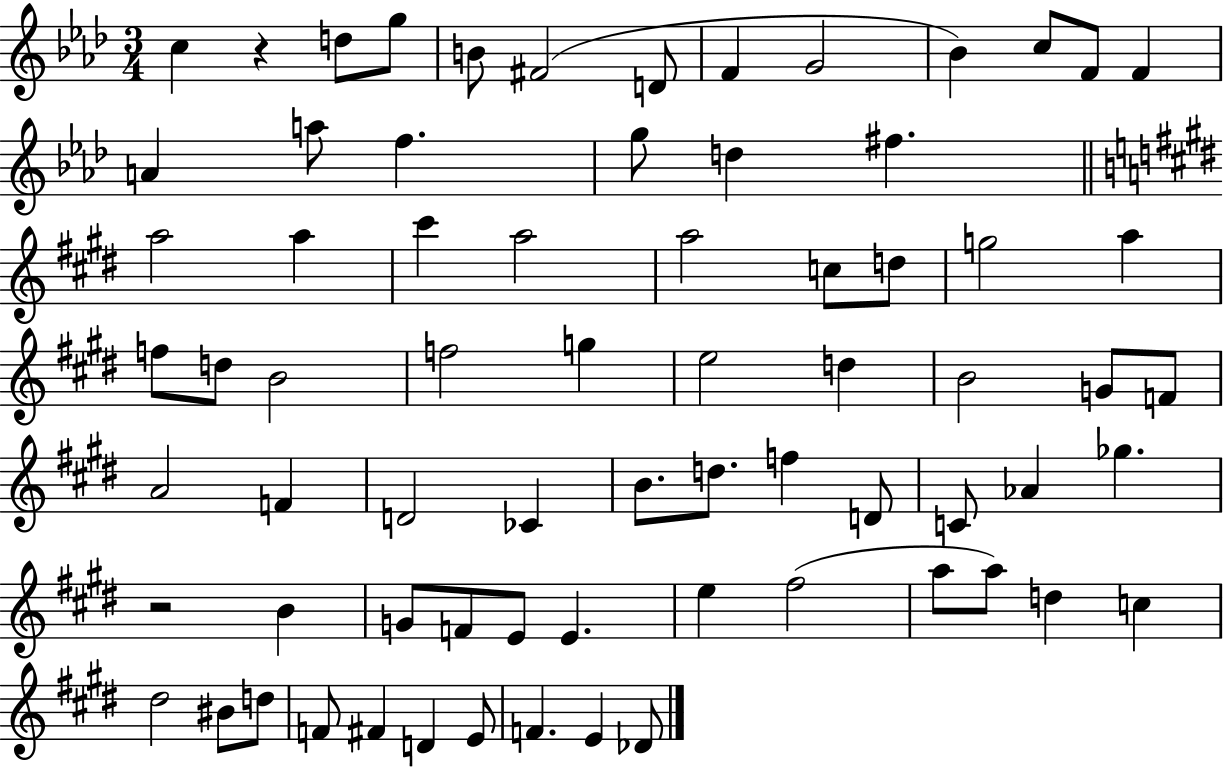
{
  \clef treble
  \numericTimeSignature
  \time 3/4
  \key aes \major
  c''4 r4 d''8 g''8 | b'8 fis'2( d'8 | f'4 g'2 | bes'4) c''8 f'8 f'4 | \break a'4 a''8 f''4. | g''8 d''4 fis''4. | \bar "||" \break \key e \major a''2 a''4 | cis'''4 a''2 | a''2 c''8 d''8 | g''2 a''4 | \break f''8 d''8 b'2 | f''2 g''4 | e''2 d''4 | b'2 g'8 f'8 | \break a'2 f'4 | d'2 ces'4 | b'8. d''8. f''4 d'8 | c'8 aes'4 ges''4. | \break r2 b'4 | g'8 f'8 e'8 e'4. | e''4 fis''2( | a''8 a''8) d''4 c''4 | \break dis''2 bis'8 d''8 | f'8 fis'4 d'4 e'8 | f'4. e'4 des'8 | \bar "|."
}